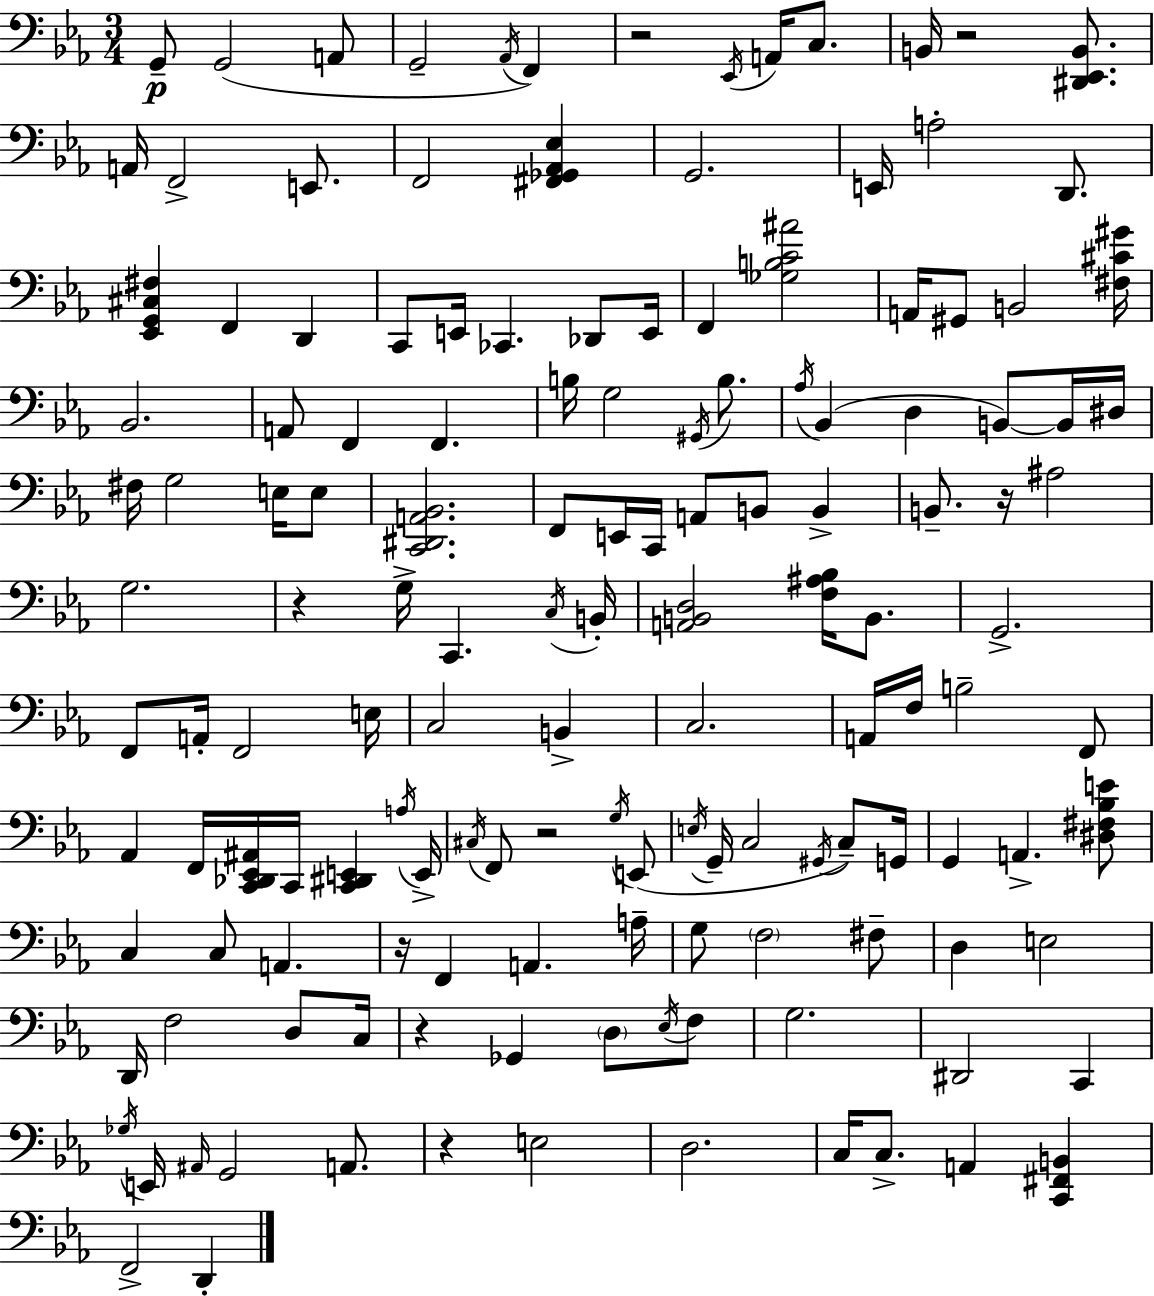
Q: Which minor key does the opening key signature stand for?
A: C minor